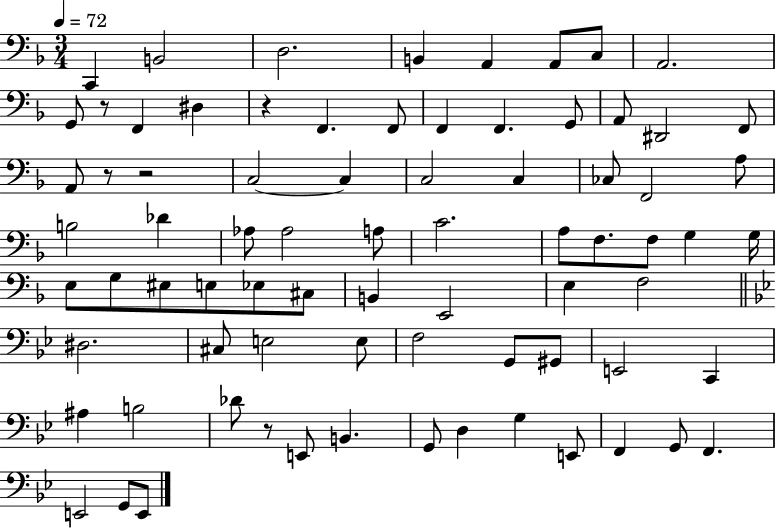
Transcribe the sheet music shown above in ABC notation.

X:1
T:
M:3/4
L:1/8
Q:1/4=72
K:F clef=bass
C,,2 =B,,4 | D,6 | =B,,2 A,,2 A,, C, | A,,6 |
G,, z F,,2 ^D,2 | z2 F,,3 F,, | F,,2 F,,3 G,, | A,, ^D,,4 F,, |
A,, z z4 | C,4- C,2 | C,4 C,2 | _C, F,,4 A, |
=B,4 _D2 | _A, _A,4 =A, | C6 | A, F,3/2 F, G,2 G,/2 |
E, G, ^E, =E, _E, ^C, | =B,,2 E,,4 | E,2 F,4 ||
K:Gm clef=bass
^D,6 | ^C, =E,4 =E, | F,4 G,, ^G,, | =E,,4 C,,2 |
^A,2 =B,4 | _D z =E,, =B,,3 | G,, D,2 G,2 =E,, | F,,2 G,, F,,3 |
=E,,4 G,, =E,, |]